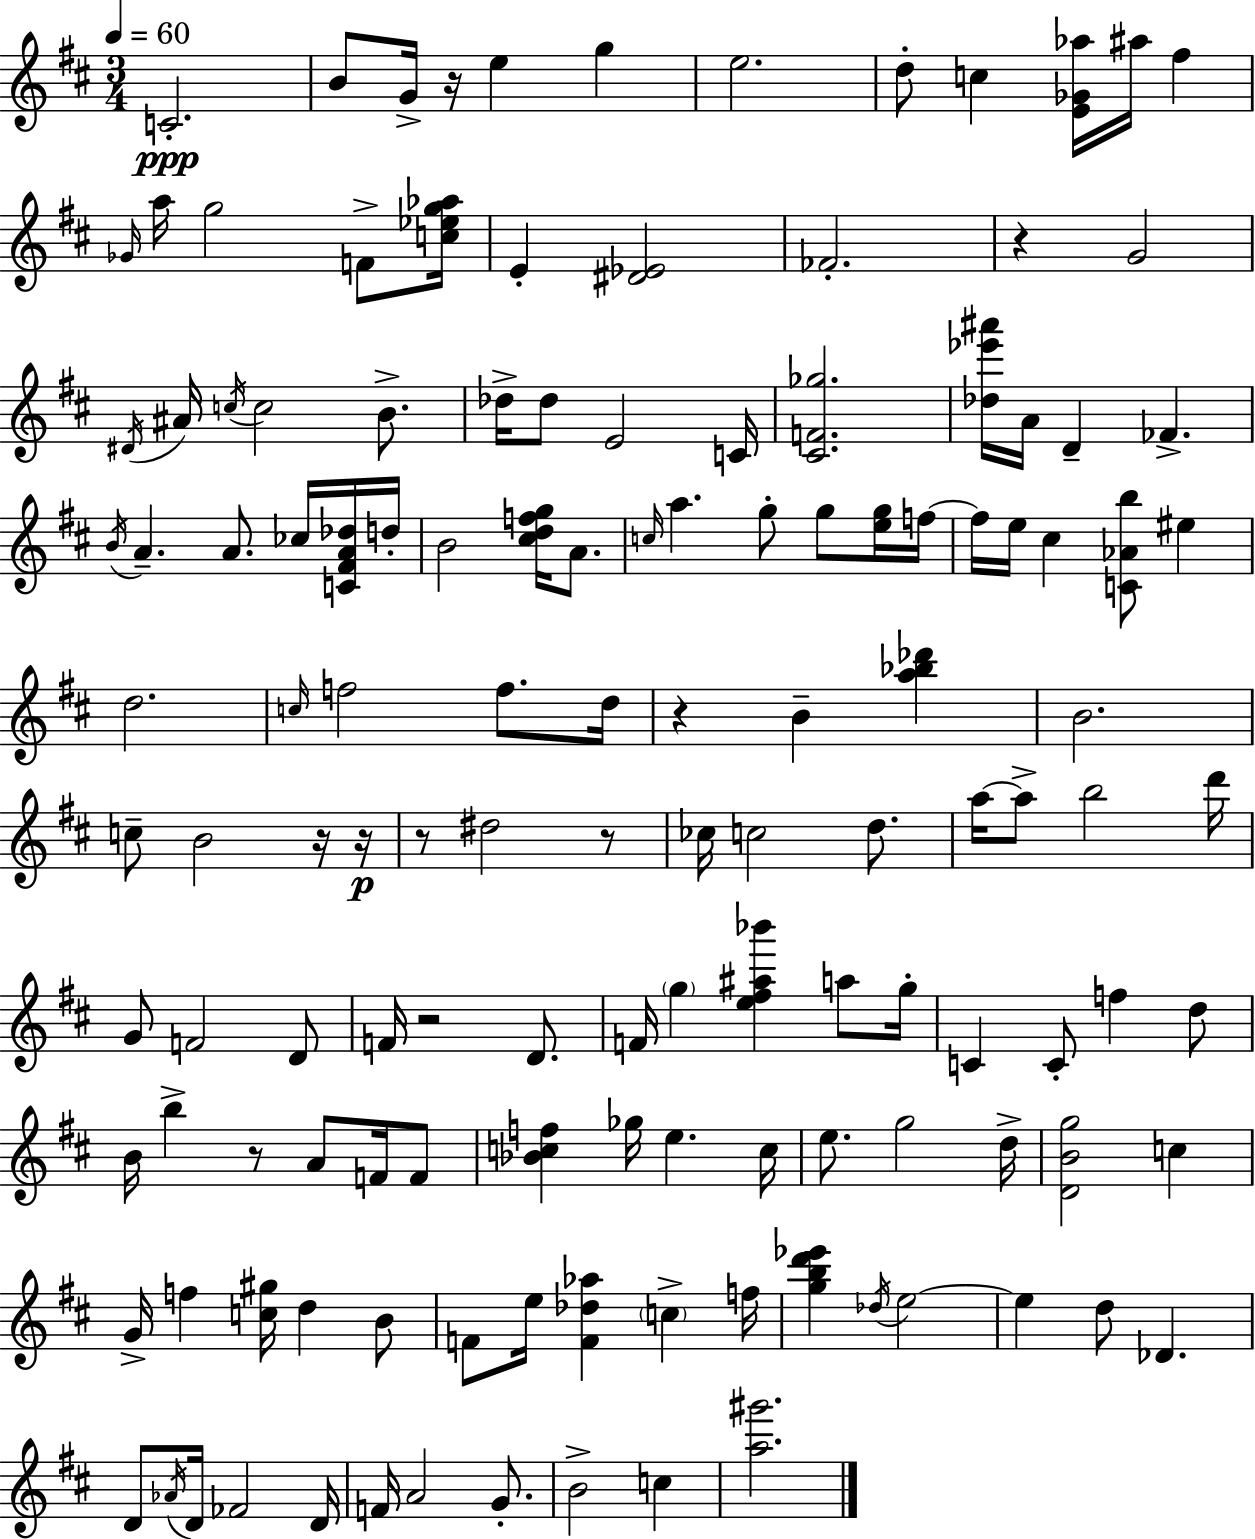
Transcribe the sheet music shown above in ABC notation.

X:1
T:
M:3/4
L:1/8
Q:1/4=60
K:D
!ppp!.=C6 | B !accent!G/2 z/2 e2 g2 | e6 | .d =c2 [E_G_a]/2 ^a/2 f2 |
{_G/2} a/2 =g4 !accent!=F [=c_e=g_a]/2 | .E2 [^D_E]4 | ._F6 | z2 G4 |
{/^D/2} ^A/2 {/=c/2} =c4 !accent!B3/2 | !accent!_d/2 _d E4 =C/2 | [C=F_g]6 | [_d_e'^a']/2 =A/2 !tenuto!=D2 !accent!_F3 |
{/B/2} !tenuto!A3 A3/2 _c/2 [=CFA_d]/2 .=d/2 | B4 [cd=fg]/2 A3/2 | {=c/2} a3 .g g [eg]/2 =f/2- | =f/2 e/2 c2 [=C_Ab] ^e2 |
d6 | {=c/2} =f4 =f3/2 d/2 | z2 !tenuto!B2 [a_b_d']2 | B6 |
!tenuto!=c B4 z/2 !p!z/2 | z ^d4 z | _c/2 =c4 d3/2 | a/2- !accent!a b4 d'/2 |
G =F4 D | =F/2 z4 D3/2 | =F/2 g2 [e^f^a_b']2 =a .g/2 | =C2 .=C =f2 d |
B/2 !accent!b2 z A =F/2 =F | [_B=c=f]2 _g/2 e3 =c/2 | e3/2 g4 !accent!d/2 | [DBg]4 =c2 |
!accent!G/2 =f2 [=c^g]/2 d2 B | =F e/2 [=F_d_a]2 !accent!=c2 =f/2 | [gbd'_e']2 {/_d/2} =e4- | e2 d _D3 |
D {/_A/2} D/2 _F4 D/2 | =F/2 A4 .G3/2 | !accent!B4 =c2 | [a^g']6 |]